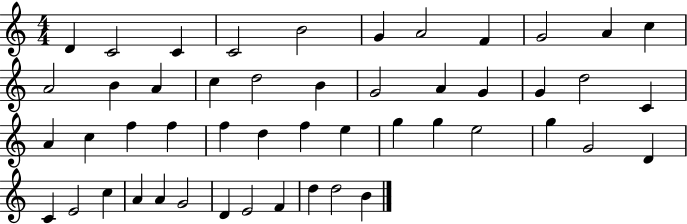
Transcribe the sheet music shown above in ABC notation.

X:1
T:
M:4/4
L:1/8
K:C
D2 C4 C2 | C4 B4 | G2 A4 F2 | G4 A2 c2 |
A4 B2 A2 | c2 d4 B2 | G4 A2 G2 | G2 d4 C2 |
A2 c2 f2 f2 | f2 d2 f2 e2 | g2 g2 e4 | g2 G4 D2 |
C2 E4 c2 | A2 A2 G4 | D2 E4 F2 | d2 d4 B2 |]